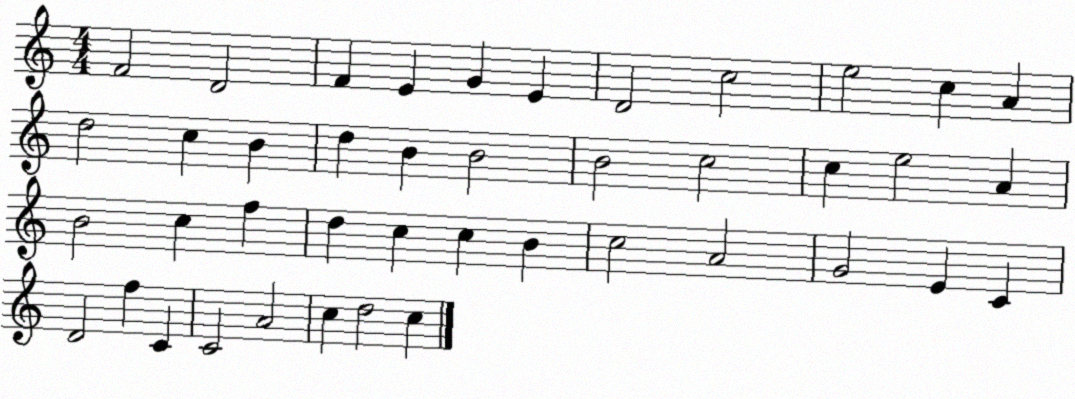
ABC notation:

X:1
T:
M:4/4
L:1/8
K:C
F4 D4 | F2 E2 G2 E2 | D4 c4 | e4 c2 A2 |
d4 c2 B2 | d2 B2 B4 | B4 c4 | c2 e4 A2 |
B4 c2 f2 | d2 c2 c2 B2 | c4 A4 | G4 E2 C2 |
D4 f2 C2 | C4 A4 | c2 d4 c2 |]